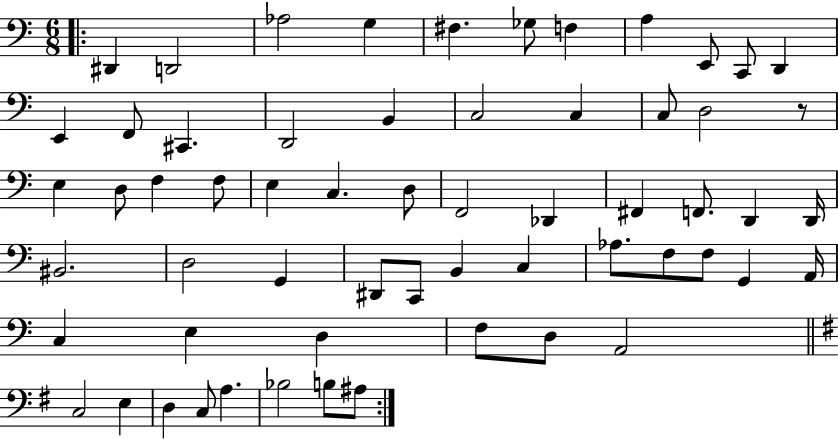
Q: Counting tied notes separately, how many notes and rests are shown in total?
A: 60